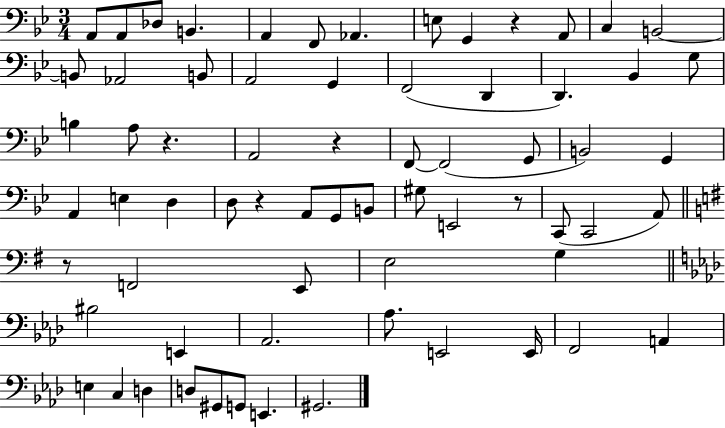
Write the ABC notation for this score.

X:1
T:
M:3/4
L:1/8
K:Bb clef=bass
A,, A,, _D, =B,,3 | A,,2 F,, _A,,3 | =E, G,,2 z2 A,, | C,2 =B,,4- |
=B,, _A,,4 =B,, | A,,4 G,,2 | (F,,4 D,,2 | D,,3) B,,2 G, |
=B,2 A, z3 | A,,4 z2 | F,,- (F,,4 G,, | =B,,4) G,,2 |
A,,2 =E,2 D,2 | D, z2 A,, G,, =B,, | ^G, =E,,4 z | (C,, C,,4 A,,) ||
K:Em clef=bass
z =F,,4 E,, | E,4 G,2 ||
K:Ab clef=bass
^B,4 =E,,2 | A,,6 | A,3/2 =E,,4 =E,,/2 | F,,4 =A,,2 |
=E,2 C,2 =D,2 | =D, ^G,, =G,, =E,,3 | ^G,,6 |]